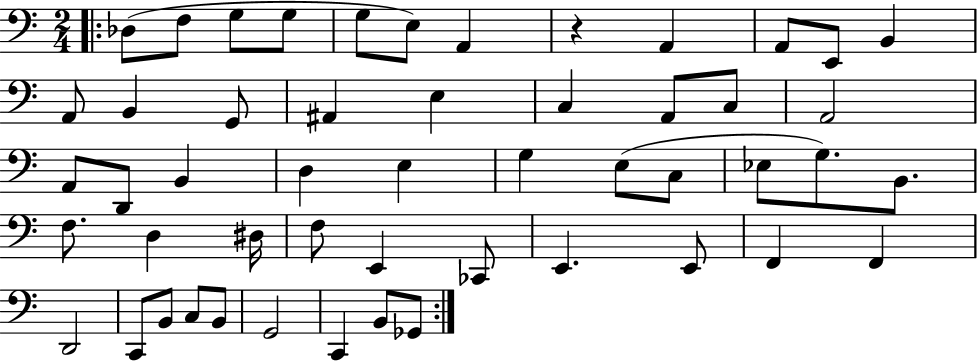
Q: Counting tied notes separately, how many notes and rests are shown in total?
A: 51